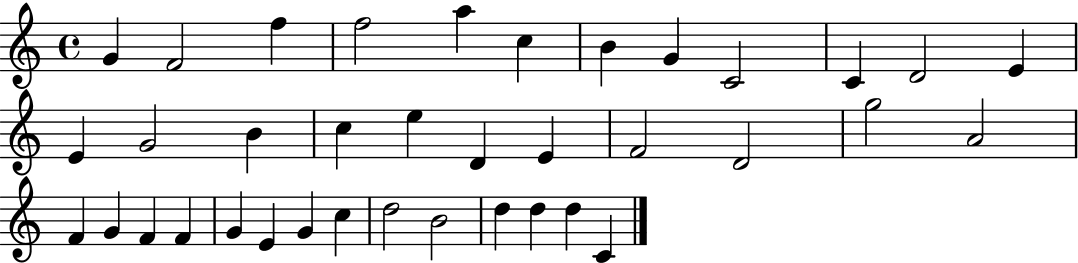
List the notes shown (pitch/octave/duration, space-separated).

G4/q F4/h F5/q F5/h A5/q C5/q B4/q G4/q C4/h C4/q D4/h E4/q E4/q G4/h B4/q C5/q E5/q D4/q E4/q F4/h D4/h G5/h A4/h F4/q G4/q F4/q F4/q G4/q E4/q G4/q C5/q D5/h B4/h D5/q D5/q D5/q C4/q